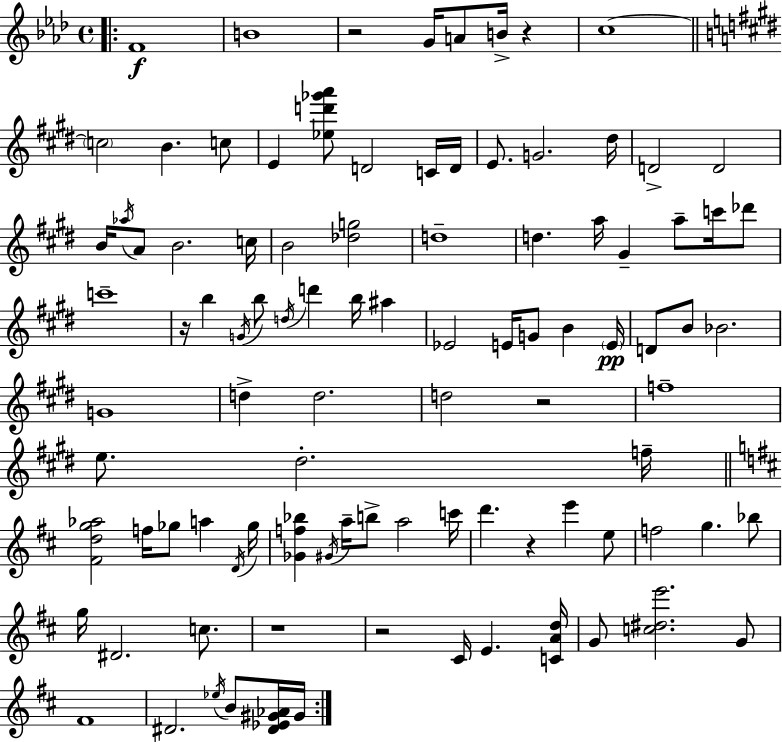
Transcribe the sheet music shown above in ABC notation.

X:1
T:
M:C
L:1/8
K:Fm
|: !f!F8 | =B8 | z4 G/2 =A !accent!=B/2 z2 | c8- ||
K:E
=c4 B3 =c | E2 [_e=d'_g'a'] =D4 =C/2 =D/2 | E3/2 =G6 d/2 | !accent!=D4 =D4 |
B/2 {/_a/2} =A B6 =c/2 | B4 [_d=g]4 | !tenuto!=d8 | =d3 a/2 !tenuto!G2 !tenuto!a =c'/2 _d' |
!tenuto!=c'8 | z/2 b2 {/=G/2} b {/=d/2} =d'2 b/2 ^a2 | _E4 =E/2 =G B2 !pp!=E/2 | =D B _B6 |
=G8 | !accent!=d2 =d6 | =d4 z4 | !tenuto!=f8 |
e3/2 .d6 !tenuto!=f/2 ||
K:D
[Fdg_a]4 =f/2 _g =a2 {/D/2} _g/2 | [_G=f_b]2 {/^G/2} !tenuto!a/2 !accent!=b a4 =c'/2 | d'3 z2 e'2 e | =f4 g3 _b |
g/2 ^D6 =c3/2 | z8 | z4 C/2 E3 [=CAd]/2 | G [=c^de']6 G |
F8 | ^D6 {/_e/2} B [^D_E^G_A]/2 ^G/2 :|